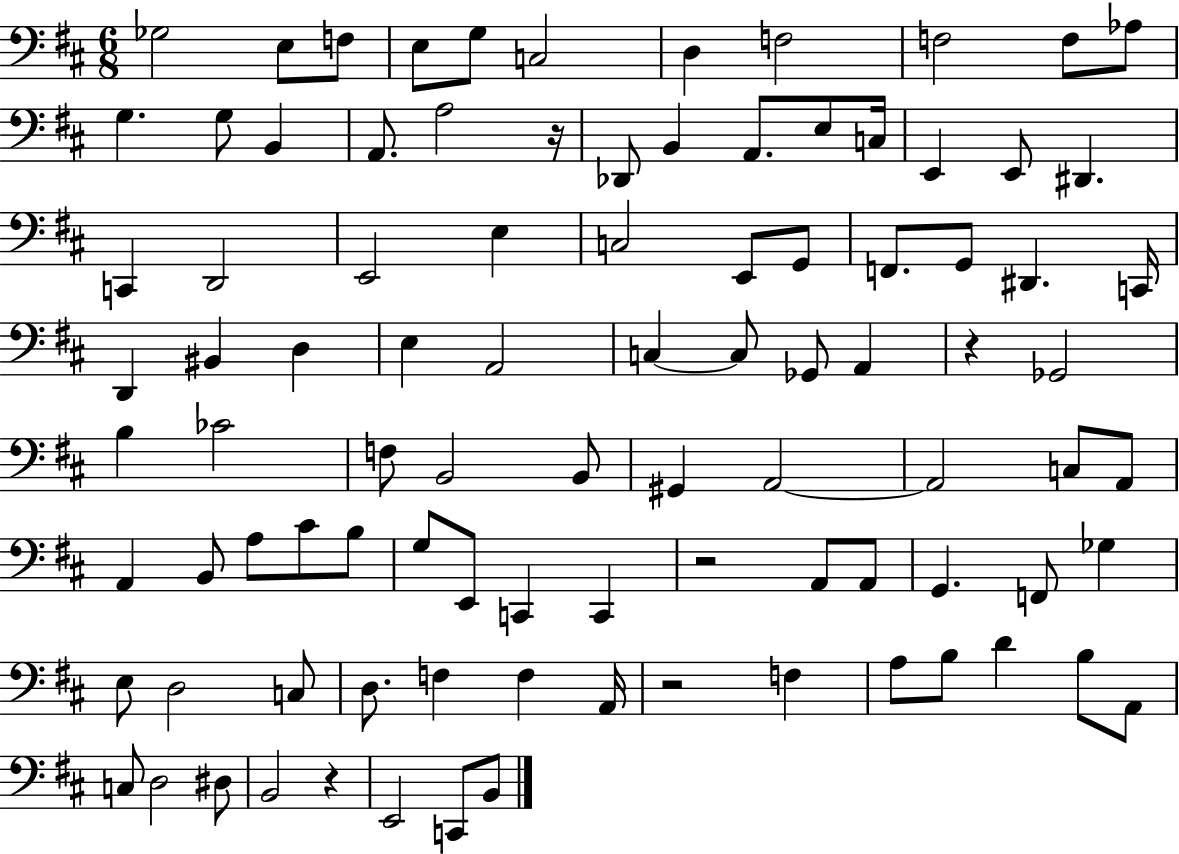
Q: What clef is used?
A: bass